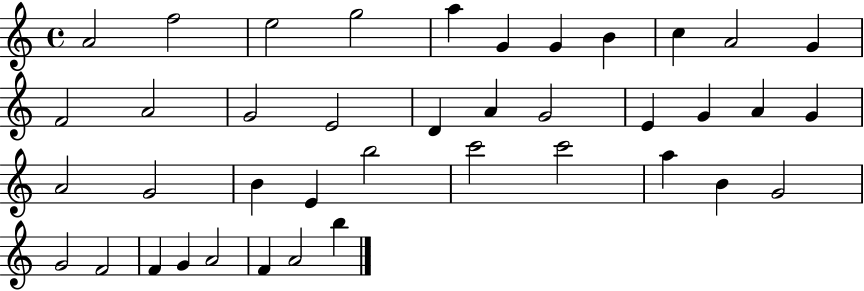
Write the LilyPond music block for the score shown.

{
  \clef treble
  \time 4/4
  \defaultTimeSignature
  \key c \major
  a'2 f''2 | e''2 g''2 | a''4 g'4 g'4 b'4 | c''4 a'2 g'4 | \break f'2 a'2 | g'2 e'2 | d'4 a'4 g'2 | e'4 g'4 a'4 g'4 | \break a'2 g'2 | b'4 e'4 b''2 | c'''2 c'''2 | a''4 b'4 g'2 | \break g'2 f'2 | f'4 g'4 a'2 | f'4 a'2 b''4 | \bar "|."
}